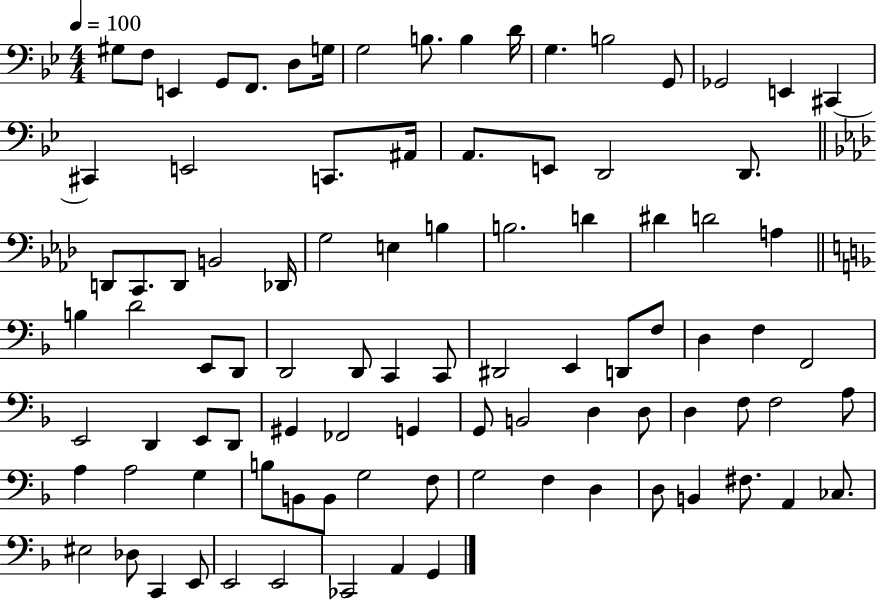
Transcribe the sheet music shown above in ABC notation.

X:1
T:
M:4/4
L:1/8
Q:1/4=100
K:Bb clef=bass
^G, F, =E,,2 =G,, F,,3/2 D, =G,/2 | G,4 =B,3/2 =B,2 D/2 | G,3 =B,4 G,, | _G,,4 =E,,2 ^C,,2- |
^C,,2 =E,,4 =C,,3/2 ^A,,/2 | A,,3/2 =E,, D,,4 D,,3/2 ||
K:Fm clef=bass
=D,, C,,3/2 =D,, =B,,4 _D,,/2 | G,4 =E,2 =B,2 | =B,6 =D2 | ^D2 =D4 =A,2 ||
K:Dm clef=bass
=B,2 D4 E,, D,, | D,,4 D,, C,,2 C,, | ^D,,4 E,,2 =D,, F, | D,2 F,2 F,,4 |
E,,4 D,,2 E,, D,, | ^G,,2 _F,,4 =G,,2 | G,, =B,,4 D,2 D, | D,2 F, F,4 A, |
A,2 A,4 G,2 | =B, =B,, =B,, G,4 F, | G,4 F,2 D,2 | D, =B,,2 ^F,3/2 A,,2 _C,3/2 |
^E,4 _D, C,,2 =E,, | E,,4 E,,4 | _C,,4 A,,2 G,,2 |]